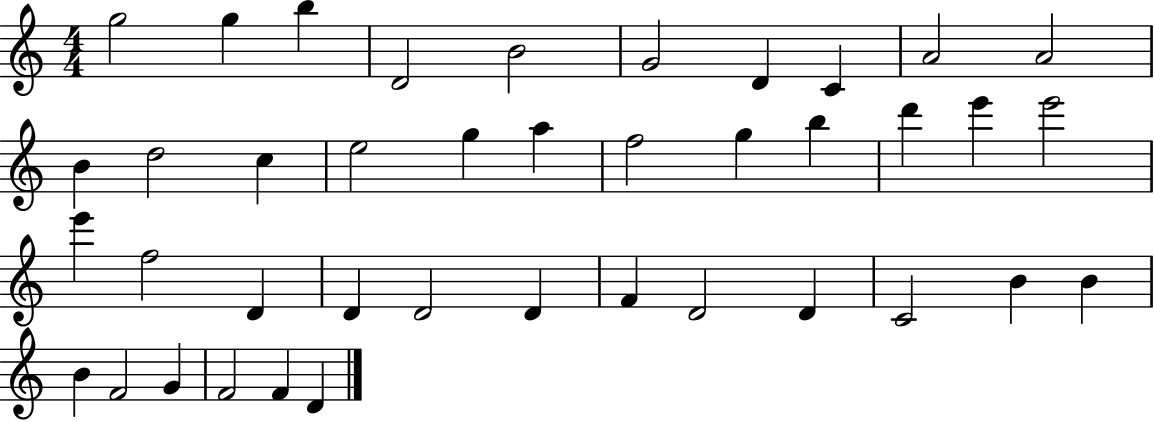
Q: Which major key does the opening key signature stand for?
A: C major